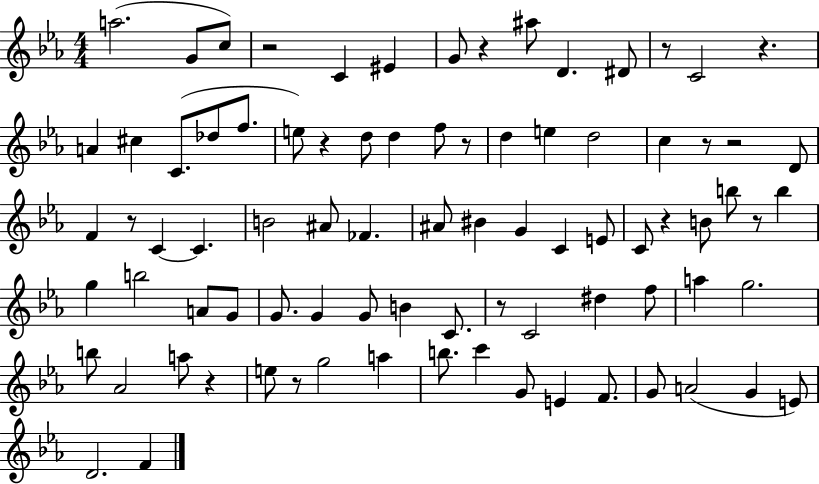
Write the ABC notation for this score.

X:1
T:
M:4/4
L:1/8
K:Eb
(=a6 G c) | z4 C2 ^E2 | G z2 ^a D3 ^D | z C4 z3 |
=A2 ^c2 (=C3/2 _d f3/2 | =e) z2 d d2 f z | d2 =e2 d4 | c2 z z4 D |
F2 z C2- C3 | =B4 ^A _F3 | ^A ^B2 G2 C2 =E | C z2 =B =b z =b2 |
g2 =b4 =A G | G3/2 G2 G =B2 C3/2 | z C4 ^d2 f | =a2 g6 |
=b A4 =a z2 | =e z g4 =a2 | =b3/2 c'2 G =E2 F3/2 | G (=A4 G2 =E) |
D6 F2 |]